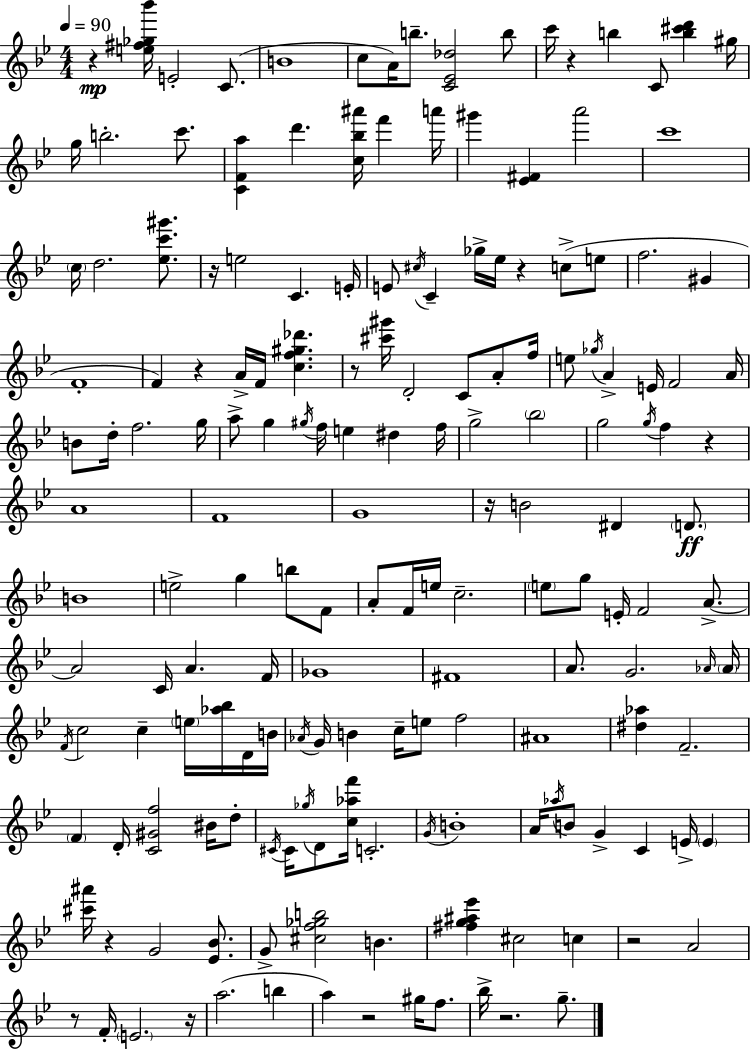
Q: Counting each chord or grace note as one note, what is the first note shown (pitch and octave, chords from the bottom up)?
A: [E5,F#5,Gb5,Bb6]